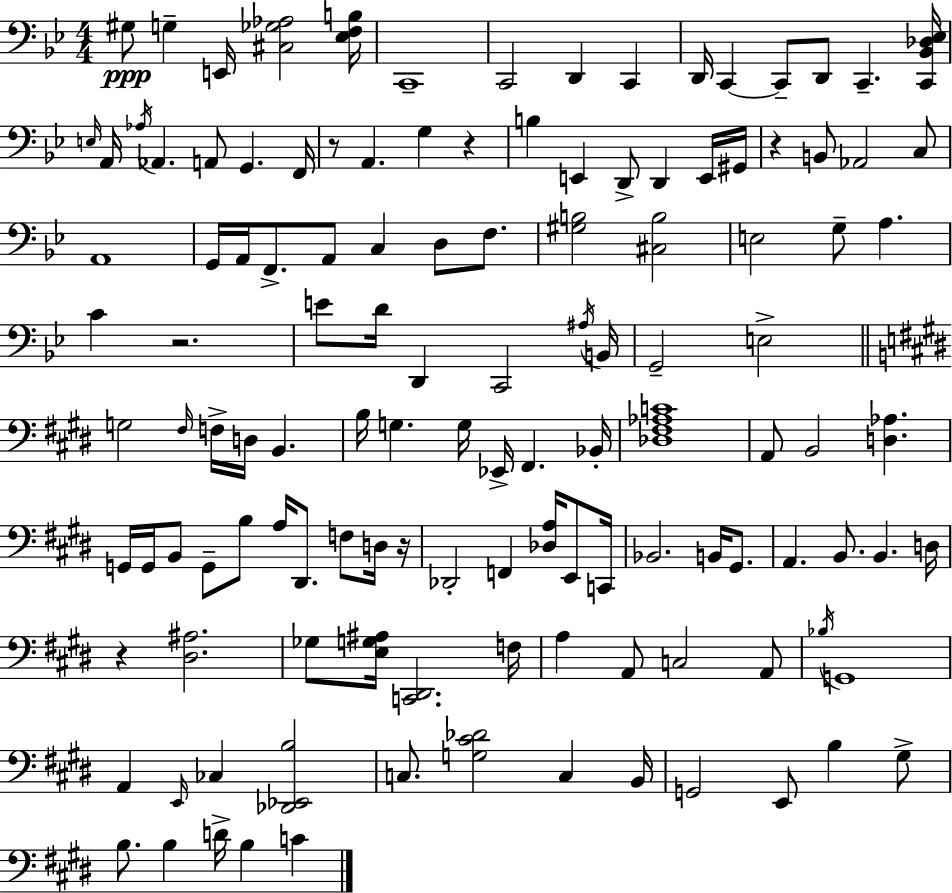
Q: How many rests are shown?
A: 6